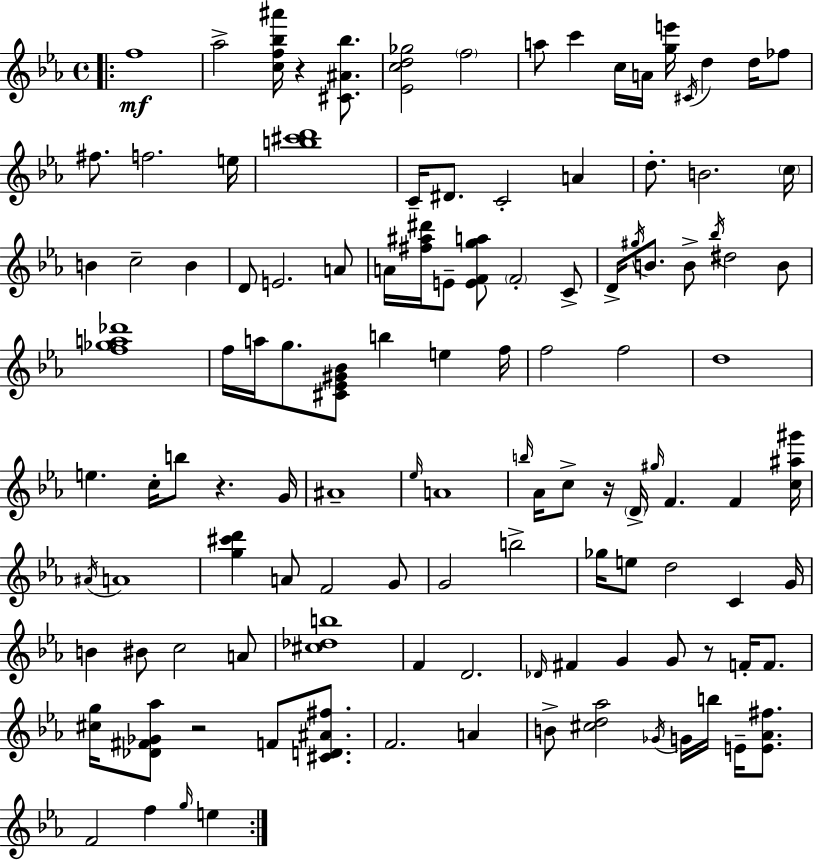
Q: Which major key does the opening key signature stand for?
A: Eb major